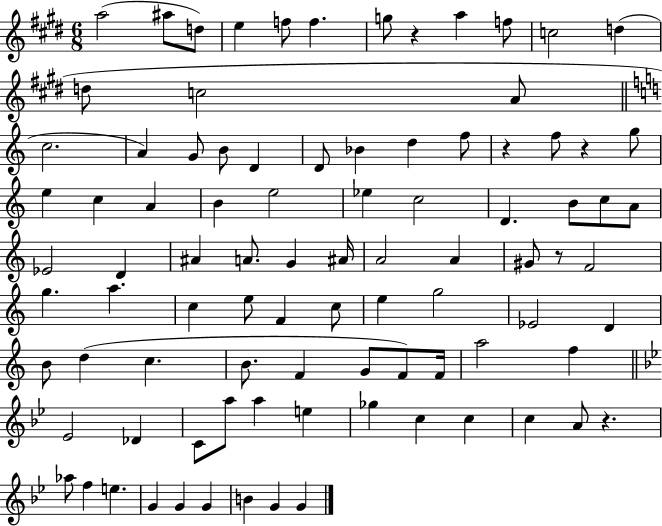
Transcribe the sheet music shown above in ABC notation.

X:1
T:
M:6/8
L:1/8
K:E
(a4 ^a =d) | e2 =f =f3 | =g z2 a2 =f | =c4 (=d2 |
=d =c4 A ||
K:C
c6 | A2) G B D2 | D _B2 d2 f | z2 f z2 g |
e2 c2 A2 | B2 e4 | _e2 c4 | D3 B c A |
_E4 D2 | ^A2 =A3/2 G2 ^A/2 | A4 A2 | ^G z F4 |
g3 a3 | c2 e F2 c | e2 g4 | _E4 D2 |
B (d2 c3 | B3/2 F2 G F) F/2 | a4 f2 ||
K:Bb
E4 _D2 | C a a2 =e2 | _g2 c2 c2 | c2 A z3 |
_a f2 =e3 | G2 G2 G2 | =B2 G2 G2 |]